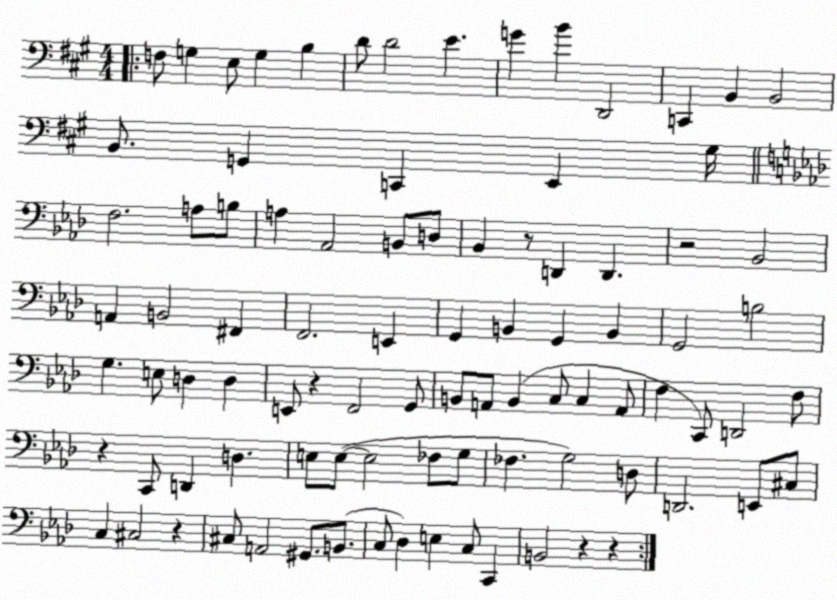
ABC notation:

X:1
T:
M:4/4
L:1/8
K:A clef=bass
|: =F, =G,2 E, =G,2 B,2 | D D4 E3 | =G2 B2 D,,4 | =C,,2 B,,2 B,,4 |
B,,3/2 =G,,2 =C,,2 E,,2 ^G,/2 ||
K:Ab clef=bass
F,6 =A, =B, | =A,2 _A,,4 =B,, =D, | B,,2 z =D,,2 =D,,3 | z4 B,,4 |
=A,,2 =B,,4 ^F,,2 | F,,6 =E,,2 | G,,2 =B,,2 G,,2 =B,,2 | G,,4 =B,4 |
G,3 =E, =D,2 =D,2 | =E,, z2 F,,4 G,, | =B,, =A,, (=B,,2 C, C,2 =A,, | F,2 C,,) =D,,4 F, |
z2 C,, =D,,2 =D,3 | =E, (=E,- =E,4 _F, G, | _F,3 G,4) =D, | =D,,6 =E,, ^C, |
C,2 ^C,4 z2 | ^C, =A,,4 ^G,,3/2 (=B,,3/2 | C, D,2) =E,2 C, C,,2 | =B,,4 z2 z2 :|